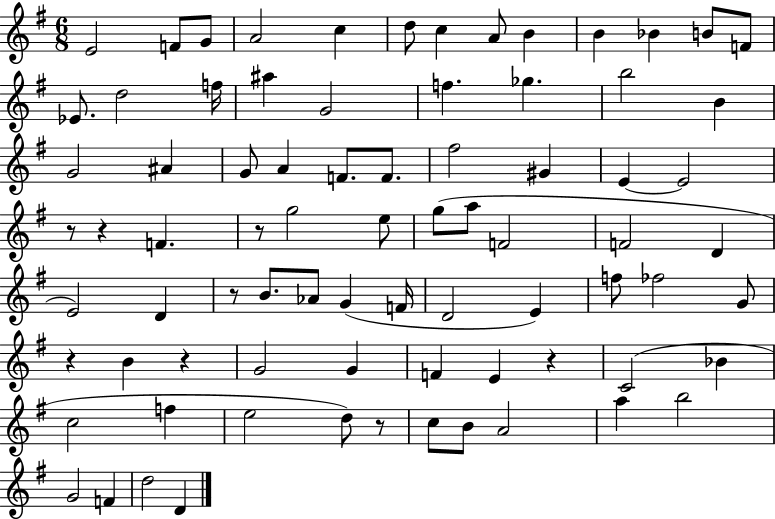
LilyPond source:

{
  \clef treble
  \numericTimeSignature
  \time 6/8
  \key g \major
  e'2 f'8 g'8 | a'2 c''4 | d''8 c''4 a'8 b'4 | b'4 bes'4 b'8 f'8 | \break ees'8. d''2 f''16 | ais''4 g'2 | f''4. ges''4. | b''2 b'4 | \break g'2 ais'4 | g'8 a'4 f'8. f'8. | fis''2 gis'4 | e'4~ e'2 | \break r8 r4 f'4. | r8 g''2 e''8 | g''8( a''8 f'2 | f'2 d'4 | \break e'2) d'4 | r8 b'8. aes'8 g'4( f'16 | d'2 e'4) | f''8 fes''2 g'8 | \break r4 b'4 r4 | g'2 g'4 | f'4 e'4 r4 | c'2( bes'4 | \break c''2 f''4 | e''2 d''8) r8 | c''8 b'8 a'2 | a''4 b''2 | \break g'2 f'4 | d''2 d'4 | \bar "|."
}